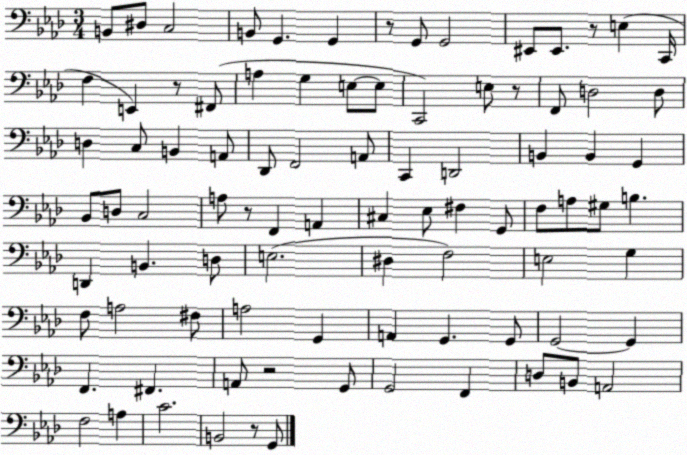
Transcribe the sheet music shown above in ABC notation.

X:1
T:
M:3/4
L:1/8
K:Ab clef=bass
=B,, ^D, C,4 | =B,, G,,3 G,,2 | z G,, G,,4 | ^E,, ^E,,3/2 z (=E,2 C,,/2 |
F,2 =E,,2) z (^F,, | =A,2 G,2 =E,- =E, | C,,4) =E, z | F,, =D,4 =D, |
=D,2 C, =B,,2 =A,, | D,, F,,4 =A,, | C,,2 =D,,4 | =B,,2 =B,,2 G,,2 |
B,, =D, C,4 | =A, z F,,2 =A,,2 | ^C,2 E, ^F,2 G,, | F, =A, ^G, =B,3 |
=D,,2 =B,,3 =D, | (=E,6 | ^D,2 F,4) | =E,4 G,2 |
F, =A,4 ^F, | =A,4 G,,2 | =A,,2 G,,3 G,, | G,,4- G,,2 |
F,,3 ^F,,3 | =A,, z4 G,, | G,,4 F,,2 | =D, =B,, =A,,4 |
F,4 =A,2 | C6 | =B,,4 z G,, |]